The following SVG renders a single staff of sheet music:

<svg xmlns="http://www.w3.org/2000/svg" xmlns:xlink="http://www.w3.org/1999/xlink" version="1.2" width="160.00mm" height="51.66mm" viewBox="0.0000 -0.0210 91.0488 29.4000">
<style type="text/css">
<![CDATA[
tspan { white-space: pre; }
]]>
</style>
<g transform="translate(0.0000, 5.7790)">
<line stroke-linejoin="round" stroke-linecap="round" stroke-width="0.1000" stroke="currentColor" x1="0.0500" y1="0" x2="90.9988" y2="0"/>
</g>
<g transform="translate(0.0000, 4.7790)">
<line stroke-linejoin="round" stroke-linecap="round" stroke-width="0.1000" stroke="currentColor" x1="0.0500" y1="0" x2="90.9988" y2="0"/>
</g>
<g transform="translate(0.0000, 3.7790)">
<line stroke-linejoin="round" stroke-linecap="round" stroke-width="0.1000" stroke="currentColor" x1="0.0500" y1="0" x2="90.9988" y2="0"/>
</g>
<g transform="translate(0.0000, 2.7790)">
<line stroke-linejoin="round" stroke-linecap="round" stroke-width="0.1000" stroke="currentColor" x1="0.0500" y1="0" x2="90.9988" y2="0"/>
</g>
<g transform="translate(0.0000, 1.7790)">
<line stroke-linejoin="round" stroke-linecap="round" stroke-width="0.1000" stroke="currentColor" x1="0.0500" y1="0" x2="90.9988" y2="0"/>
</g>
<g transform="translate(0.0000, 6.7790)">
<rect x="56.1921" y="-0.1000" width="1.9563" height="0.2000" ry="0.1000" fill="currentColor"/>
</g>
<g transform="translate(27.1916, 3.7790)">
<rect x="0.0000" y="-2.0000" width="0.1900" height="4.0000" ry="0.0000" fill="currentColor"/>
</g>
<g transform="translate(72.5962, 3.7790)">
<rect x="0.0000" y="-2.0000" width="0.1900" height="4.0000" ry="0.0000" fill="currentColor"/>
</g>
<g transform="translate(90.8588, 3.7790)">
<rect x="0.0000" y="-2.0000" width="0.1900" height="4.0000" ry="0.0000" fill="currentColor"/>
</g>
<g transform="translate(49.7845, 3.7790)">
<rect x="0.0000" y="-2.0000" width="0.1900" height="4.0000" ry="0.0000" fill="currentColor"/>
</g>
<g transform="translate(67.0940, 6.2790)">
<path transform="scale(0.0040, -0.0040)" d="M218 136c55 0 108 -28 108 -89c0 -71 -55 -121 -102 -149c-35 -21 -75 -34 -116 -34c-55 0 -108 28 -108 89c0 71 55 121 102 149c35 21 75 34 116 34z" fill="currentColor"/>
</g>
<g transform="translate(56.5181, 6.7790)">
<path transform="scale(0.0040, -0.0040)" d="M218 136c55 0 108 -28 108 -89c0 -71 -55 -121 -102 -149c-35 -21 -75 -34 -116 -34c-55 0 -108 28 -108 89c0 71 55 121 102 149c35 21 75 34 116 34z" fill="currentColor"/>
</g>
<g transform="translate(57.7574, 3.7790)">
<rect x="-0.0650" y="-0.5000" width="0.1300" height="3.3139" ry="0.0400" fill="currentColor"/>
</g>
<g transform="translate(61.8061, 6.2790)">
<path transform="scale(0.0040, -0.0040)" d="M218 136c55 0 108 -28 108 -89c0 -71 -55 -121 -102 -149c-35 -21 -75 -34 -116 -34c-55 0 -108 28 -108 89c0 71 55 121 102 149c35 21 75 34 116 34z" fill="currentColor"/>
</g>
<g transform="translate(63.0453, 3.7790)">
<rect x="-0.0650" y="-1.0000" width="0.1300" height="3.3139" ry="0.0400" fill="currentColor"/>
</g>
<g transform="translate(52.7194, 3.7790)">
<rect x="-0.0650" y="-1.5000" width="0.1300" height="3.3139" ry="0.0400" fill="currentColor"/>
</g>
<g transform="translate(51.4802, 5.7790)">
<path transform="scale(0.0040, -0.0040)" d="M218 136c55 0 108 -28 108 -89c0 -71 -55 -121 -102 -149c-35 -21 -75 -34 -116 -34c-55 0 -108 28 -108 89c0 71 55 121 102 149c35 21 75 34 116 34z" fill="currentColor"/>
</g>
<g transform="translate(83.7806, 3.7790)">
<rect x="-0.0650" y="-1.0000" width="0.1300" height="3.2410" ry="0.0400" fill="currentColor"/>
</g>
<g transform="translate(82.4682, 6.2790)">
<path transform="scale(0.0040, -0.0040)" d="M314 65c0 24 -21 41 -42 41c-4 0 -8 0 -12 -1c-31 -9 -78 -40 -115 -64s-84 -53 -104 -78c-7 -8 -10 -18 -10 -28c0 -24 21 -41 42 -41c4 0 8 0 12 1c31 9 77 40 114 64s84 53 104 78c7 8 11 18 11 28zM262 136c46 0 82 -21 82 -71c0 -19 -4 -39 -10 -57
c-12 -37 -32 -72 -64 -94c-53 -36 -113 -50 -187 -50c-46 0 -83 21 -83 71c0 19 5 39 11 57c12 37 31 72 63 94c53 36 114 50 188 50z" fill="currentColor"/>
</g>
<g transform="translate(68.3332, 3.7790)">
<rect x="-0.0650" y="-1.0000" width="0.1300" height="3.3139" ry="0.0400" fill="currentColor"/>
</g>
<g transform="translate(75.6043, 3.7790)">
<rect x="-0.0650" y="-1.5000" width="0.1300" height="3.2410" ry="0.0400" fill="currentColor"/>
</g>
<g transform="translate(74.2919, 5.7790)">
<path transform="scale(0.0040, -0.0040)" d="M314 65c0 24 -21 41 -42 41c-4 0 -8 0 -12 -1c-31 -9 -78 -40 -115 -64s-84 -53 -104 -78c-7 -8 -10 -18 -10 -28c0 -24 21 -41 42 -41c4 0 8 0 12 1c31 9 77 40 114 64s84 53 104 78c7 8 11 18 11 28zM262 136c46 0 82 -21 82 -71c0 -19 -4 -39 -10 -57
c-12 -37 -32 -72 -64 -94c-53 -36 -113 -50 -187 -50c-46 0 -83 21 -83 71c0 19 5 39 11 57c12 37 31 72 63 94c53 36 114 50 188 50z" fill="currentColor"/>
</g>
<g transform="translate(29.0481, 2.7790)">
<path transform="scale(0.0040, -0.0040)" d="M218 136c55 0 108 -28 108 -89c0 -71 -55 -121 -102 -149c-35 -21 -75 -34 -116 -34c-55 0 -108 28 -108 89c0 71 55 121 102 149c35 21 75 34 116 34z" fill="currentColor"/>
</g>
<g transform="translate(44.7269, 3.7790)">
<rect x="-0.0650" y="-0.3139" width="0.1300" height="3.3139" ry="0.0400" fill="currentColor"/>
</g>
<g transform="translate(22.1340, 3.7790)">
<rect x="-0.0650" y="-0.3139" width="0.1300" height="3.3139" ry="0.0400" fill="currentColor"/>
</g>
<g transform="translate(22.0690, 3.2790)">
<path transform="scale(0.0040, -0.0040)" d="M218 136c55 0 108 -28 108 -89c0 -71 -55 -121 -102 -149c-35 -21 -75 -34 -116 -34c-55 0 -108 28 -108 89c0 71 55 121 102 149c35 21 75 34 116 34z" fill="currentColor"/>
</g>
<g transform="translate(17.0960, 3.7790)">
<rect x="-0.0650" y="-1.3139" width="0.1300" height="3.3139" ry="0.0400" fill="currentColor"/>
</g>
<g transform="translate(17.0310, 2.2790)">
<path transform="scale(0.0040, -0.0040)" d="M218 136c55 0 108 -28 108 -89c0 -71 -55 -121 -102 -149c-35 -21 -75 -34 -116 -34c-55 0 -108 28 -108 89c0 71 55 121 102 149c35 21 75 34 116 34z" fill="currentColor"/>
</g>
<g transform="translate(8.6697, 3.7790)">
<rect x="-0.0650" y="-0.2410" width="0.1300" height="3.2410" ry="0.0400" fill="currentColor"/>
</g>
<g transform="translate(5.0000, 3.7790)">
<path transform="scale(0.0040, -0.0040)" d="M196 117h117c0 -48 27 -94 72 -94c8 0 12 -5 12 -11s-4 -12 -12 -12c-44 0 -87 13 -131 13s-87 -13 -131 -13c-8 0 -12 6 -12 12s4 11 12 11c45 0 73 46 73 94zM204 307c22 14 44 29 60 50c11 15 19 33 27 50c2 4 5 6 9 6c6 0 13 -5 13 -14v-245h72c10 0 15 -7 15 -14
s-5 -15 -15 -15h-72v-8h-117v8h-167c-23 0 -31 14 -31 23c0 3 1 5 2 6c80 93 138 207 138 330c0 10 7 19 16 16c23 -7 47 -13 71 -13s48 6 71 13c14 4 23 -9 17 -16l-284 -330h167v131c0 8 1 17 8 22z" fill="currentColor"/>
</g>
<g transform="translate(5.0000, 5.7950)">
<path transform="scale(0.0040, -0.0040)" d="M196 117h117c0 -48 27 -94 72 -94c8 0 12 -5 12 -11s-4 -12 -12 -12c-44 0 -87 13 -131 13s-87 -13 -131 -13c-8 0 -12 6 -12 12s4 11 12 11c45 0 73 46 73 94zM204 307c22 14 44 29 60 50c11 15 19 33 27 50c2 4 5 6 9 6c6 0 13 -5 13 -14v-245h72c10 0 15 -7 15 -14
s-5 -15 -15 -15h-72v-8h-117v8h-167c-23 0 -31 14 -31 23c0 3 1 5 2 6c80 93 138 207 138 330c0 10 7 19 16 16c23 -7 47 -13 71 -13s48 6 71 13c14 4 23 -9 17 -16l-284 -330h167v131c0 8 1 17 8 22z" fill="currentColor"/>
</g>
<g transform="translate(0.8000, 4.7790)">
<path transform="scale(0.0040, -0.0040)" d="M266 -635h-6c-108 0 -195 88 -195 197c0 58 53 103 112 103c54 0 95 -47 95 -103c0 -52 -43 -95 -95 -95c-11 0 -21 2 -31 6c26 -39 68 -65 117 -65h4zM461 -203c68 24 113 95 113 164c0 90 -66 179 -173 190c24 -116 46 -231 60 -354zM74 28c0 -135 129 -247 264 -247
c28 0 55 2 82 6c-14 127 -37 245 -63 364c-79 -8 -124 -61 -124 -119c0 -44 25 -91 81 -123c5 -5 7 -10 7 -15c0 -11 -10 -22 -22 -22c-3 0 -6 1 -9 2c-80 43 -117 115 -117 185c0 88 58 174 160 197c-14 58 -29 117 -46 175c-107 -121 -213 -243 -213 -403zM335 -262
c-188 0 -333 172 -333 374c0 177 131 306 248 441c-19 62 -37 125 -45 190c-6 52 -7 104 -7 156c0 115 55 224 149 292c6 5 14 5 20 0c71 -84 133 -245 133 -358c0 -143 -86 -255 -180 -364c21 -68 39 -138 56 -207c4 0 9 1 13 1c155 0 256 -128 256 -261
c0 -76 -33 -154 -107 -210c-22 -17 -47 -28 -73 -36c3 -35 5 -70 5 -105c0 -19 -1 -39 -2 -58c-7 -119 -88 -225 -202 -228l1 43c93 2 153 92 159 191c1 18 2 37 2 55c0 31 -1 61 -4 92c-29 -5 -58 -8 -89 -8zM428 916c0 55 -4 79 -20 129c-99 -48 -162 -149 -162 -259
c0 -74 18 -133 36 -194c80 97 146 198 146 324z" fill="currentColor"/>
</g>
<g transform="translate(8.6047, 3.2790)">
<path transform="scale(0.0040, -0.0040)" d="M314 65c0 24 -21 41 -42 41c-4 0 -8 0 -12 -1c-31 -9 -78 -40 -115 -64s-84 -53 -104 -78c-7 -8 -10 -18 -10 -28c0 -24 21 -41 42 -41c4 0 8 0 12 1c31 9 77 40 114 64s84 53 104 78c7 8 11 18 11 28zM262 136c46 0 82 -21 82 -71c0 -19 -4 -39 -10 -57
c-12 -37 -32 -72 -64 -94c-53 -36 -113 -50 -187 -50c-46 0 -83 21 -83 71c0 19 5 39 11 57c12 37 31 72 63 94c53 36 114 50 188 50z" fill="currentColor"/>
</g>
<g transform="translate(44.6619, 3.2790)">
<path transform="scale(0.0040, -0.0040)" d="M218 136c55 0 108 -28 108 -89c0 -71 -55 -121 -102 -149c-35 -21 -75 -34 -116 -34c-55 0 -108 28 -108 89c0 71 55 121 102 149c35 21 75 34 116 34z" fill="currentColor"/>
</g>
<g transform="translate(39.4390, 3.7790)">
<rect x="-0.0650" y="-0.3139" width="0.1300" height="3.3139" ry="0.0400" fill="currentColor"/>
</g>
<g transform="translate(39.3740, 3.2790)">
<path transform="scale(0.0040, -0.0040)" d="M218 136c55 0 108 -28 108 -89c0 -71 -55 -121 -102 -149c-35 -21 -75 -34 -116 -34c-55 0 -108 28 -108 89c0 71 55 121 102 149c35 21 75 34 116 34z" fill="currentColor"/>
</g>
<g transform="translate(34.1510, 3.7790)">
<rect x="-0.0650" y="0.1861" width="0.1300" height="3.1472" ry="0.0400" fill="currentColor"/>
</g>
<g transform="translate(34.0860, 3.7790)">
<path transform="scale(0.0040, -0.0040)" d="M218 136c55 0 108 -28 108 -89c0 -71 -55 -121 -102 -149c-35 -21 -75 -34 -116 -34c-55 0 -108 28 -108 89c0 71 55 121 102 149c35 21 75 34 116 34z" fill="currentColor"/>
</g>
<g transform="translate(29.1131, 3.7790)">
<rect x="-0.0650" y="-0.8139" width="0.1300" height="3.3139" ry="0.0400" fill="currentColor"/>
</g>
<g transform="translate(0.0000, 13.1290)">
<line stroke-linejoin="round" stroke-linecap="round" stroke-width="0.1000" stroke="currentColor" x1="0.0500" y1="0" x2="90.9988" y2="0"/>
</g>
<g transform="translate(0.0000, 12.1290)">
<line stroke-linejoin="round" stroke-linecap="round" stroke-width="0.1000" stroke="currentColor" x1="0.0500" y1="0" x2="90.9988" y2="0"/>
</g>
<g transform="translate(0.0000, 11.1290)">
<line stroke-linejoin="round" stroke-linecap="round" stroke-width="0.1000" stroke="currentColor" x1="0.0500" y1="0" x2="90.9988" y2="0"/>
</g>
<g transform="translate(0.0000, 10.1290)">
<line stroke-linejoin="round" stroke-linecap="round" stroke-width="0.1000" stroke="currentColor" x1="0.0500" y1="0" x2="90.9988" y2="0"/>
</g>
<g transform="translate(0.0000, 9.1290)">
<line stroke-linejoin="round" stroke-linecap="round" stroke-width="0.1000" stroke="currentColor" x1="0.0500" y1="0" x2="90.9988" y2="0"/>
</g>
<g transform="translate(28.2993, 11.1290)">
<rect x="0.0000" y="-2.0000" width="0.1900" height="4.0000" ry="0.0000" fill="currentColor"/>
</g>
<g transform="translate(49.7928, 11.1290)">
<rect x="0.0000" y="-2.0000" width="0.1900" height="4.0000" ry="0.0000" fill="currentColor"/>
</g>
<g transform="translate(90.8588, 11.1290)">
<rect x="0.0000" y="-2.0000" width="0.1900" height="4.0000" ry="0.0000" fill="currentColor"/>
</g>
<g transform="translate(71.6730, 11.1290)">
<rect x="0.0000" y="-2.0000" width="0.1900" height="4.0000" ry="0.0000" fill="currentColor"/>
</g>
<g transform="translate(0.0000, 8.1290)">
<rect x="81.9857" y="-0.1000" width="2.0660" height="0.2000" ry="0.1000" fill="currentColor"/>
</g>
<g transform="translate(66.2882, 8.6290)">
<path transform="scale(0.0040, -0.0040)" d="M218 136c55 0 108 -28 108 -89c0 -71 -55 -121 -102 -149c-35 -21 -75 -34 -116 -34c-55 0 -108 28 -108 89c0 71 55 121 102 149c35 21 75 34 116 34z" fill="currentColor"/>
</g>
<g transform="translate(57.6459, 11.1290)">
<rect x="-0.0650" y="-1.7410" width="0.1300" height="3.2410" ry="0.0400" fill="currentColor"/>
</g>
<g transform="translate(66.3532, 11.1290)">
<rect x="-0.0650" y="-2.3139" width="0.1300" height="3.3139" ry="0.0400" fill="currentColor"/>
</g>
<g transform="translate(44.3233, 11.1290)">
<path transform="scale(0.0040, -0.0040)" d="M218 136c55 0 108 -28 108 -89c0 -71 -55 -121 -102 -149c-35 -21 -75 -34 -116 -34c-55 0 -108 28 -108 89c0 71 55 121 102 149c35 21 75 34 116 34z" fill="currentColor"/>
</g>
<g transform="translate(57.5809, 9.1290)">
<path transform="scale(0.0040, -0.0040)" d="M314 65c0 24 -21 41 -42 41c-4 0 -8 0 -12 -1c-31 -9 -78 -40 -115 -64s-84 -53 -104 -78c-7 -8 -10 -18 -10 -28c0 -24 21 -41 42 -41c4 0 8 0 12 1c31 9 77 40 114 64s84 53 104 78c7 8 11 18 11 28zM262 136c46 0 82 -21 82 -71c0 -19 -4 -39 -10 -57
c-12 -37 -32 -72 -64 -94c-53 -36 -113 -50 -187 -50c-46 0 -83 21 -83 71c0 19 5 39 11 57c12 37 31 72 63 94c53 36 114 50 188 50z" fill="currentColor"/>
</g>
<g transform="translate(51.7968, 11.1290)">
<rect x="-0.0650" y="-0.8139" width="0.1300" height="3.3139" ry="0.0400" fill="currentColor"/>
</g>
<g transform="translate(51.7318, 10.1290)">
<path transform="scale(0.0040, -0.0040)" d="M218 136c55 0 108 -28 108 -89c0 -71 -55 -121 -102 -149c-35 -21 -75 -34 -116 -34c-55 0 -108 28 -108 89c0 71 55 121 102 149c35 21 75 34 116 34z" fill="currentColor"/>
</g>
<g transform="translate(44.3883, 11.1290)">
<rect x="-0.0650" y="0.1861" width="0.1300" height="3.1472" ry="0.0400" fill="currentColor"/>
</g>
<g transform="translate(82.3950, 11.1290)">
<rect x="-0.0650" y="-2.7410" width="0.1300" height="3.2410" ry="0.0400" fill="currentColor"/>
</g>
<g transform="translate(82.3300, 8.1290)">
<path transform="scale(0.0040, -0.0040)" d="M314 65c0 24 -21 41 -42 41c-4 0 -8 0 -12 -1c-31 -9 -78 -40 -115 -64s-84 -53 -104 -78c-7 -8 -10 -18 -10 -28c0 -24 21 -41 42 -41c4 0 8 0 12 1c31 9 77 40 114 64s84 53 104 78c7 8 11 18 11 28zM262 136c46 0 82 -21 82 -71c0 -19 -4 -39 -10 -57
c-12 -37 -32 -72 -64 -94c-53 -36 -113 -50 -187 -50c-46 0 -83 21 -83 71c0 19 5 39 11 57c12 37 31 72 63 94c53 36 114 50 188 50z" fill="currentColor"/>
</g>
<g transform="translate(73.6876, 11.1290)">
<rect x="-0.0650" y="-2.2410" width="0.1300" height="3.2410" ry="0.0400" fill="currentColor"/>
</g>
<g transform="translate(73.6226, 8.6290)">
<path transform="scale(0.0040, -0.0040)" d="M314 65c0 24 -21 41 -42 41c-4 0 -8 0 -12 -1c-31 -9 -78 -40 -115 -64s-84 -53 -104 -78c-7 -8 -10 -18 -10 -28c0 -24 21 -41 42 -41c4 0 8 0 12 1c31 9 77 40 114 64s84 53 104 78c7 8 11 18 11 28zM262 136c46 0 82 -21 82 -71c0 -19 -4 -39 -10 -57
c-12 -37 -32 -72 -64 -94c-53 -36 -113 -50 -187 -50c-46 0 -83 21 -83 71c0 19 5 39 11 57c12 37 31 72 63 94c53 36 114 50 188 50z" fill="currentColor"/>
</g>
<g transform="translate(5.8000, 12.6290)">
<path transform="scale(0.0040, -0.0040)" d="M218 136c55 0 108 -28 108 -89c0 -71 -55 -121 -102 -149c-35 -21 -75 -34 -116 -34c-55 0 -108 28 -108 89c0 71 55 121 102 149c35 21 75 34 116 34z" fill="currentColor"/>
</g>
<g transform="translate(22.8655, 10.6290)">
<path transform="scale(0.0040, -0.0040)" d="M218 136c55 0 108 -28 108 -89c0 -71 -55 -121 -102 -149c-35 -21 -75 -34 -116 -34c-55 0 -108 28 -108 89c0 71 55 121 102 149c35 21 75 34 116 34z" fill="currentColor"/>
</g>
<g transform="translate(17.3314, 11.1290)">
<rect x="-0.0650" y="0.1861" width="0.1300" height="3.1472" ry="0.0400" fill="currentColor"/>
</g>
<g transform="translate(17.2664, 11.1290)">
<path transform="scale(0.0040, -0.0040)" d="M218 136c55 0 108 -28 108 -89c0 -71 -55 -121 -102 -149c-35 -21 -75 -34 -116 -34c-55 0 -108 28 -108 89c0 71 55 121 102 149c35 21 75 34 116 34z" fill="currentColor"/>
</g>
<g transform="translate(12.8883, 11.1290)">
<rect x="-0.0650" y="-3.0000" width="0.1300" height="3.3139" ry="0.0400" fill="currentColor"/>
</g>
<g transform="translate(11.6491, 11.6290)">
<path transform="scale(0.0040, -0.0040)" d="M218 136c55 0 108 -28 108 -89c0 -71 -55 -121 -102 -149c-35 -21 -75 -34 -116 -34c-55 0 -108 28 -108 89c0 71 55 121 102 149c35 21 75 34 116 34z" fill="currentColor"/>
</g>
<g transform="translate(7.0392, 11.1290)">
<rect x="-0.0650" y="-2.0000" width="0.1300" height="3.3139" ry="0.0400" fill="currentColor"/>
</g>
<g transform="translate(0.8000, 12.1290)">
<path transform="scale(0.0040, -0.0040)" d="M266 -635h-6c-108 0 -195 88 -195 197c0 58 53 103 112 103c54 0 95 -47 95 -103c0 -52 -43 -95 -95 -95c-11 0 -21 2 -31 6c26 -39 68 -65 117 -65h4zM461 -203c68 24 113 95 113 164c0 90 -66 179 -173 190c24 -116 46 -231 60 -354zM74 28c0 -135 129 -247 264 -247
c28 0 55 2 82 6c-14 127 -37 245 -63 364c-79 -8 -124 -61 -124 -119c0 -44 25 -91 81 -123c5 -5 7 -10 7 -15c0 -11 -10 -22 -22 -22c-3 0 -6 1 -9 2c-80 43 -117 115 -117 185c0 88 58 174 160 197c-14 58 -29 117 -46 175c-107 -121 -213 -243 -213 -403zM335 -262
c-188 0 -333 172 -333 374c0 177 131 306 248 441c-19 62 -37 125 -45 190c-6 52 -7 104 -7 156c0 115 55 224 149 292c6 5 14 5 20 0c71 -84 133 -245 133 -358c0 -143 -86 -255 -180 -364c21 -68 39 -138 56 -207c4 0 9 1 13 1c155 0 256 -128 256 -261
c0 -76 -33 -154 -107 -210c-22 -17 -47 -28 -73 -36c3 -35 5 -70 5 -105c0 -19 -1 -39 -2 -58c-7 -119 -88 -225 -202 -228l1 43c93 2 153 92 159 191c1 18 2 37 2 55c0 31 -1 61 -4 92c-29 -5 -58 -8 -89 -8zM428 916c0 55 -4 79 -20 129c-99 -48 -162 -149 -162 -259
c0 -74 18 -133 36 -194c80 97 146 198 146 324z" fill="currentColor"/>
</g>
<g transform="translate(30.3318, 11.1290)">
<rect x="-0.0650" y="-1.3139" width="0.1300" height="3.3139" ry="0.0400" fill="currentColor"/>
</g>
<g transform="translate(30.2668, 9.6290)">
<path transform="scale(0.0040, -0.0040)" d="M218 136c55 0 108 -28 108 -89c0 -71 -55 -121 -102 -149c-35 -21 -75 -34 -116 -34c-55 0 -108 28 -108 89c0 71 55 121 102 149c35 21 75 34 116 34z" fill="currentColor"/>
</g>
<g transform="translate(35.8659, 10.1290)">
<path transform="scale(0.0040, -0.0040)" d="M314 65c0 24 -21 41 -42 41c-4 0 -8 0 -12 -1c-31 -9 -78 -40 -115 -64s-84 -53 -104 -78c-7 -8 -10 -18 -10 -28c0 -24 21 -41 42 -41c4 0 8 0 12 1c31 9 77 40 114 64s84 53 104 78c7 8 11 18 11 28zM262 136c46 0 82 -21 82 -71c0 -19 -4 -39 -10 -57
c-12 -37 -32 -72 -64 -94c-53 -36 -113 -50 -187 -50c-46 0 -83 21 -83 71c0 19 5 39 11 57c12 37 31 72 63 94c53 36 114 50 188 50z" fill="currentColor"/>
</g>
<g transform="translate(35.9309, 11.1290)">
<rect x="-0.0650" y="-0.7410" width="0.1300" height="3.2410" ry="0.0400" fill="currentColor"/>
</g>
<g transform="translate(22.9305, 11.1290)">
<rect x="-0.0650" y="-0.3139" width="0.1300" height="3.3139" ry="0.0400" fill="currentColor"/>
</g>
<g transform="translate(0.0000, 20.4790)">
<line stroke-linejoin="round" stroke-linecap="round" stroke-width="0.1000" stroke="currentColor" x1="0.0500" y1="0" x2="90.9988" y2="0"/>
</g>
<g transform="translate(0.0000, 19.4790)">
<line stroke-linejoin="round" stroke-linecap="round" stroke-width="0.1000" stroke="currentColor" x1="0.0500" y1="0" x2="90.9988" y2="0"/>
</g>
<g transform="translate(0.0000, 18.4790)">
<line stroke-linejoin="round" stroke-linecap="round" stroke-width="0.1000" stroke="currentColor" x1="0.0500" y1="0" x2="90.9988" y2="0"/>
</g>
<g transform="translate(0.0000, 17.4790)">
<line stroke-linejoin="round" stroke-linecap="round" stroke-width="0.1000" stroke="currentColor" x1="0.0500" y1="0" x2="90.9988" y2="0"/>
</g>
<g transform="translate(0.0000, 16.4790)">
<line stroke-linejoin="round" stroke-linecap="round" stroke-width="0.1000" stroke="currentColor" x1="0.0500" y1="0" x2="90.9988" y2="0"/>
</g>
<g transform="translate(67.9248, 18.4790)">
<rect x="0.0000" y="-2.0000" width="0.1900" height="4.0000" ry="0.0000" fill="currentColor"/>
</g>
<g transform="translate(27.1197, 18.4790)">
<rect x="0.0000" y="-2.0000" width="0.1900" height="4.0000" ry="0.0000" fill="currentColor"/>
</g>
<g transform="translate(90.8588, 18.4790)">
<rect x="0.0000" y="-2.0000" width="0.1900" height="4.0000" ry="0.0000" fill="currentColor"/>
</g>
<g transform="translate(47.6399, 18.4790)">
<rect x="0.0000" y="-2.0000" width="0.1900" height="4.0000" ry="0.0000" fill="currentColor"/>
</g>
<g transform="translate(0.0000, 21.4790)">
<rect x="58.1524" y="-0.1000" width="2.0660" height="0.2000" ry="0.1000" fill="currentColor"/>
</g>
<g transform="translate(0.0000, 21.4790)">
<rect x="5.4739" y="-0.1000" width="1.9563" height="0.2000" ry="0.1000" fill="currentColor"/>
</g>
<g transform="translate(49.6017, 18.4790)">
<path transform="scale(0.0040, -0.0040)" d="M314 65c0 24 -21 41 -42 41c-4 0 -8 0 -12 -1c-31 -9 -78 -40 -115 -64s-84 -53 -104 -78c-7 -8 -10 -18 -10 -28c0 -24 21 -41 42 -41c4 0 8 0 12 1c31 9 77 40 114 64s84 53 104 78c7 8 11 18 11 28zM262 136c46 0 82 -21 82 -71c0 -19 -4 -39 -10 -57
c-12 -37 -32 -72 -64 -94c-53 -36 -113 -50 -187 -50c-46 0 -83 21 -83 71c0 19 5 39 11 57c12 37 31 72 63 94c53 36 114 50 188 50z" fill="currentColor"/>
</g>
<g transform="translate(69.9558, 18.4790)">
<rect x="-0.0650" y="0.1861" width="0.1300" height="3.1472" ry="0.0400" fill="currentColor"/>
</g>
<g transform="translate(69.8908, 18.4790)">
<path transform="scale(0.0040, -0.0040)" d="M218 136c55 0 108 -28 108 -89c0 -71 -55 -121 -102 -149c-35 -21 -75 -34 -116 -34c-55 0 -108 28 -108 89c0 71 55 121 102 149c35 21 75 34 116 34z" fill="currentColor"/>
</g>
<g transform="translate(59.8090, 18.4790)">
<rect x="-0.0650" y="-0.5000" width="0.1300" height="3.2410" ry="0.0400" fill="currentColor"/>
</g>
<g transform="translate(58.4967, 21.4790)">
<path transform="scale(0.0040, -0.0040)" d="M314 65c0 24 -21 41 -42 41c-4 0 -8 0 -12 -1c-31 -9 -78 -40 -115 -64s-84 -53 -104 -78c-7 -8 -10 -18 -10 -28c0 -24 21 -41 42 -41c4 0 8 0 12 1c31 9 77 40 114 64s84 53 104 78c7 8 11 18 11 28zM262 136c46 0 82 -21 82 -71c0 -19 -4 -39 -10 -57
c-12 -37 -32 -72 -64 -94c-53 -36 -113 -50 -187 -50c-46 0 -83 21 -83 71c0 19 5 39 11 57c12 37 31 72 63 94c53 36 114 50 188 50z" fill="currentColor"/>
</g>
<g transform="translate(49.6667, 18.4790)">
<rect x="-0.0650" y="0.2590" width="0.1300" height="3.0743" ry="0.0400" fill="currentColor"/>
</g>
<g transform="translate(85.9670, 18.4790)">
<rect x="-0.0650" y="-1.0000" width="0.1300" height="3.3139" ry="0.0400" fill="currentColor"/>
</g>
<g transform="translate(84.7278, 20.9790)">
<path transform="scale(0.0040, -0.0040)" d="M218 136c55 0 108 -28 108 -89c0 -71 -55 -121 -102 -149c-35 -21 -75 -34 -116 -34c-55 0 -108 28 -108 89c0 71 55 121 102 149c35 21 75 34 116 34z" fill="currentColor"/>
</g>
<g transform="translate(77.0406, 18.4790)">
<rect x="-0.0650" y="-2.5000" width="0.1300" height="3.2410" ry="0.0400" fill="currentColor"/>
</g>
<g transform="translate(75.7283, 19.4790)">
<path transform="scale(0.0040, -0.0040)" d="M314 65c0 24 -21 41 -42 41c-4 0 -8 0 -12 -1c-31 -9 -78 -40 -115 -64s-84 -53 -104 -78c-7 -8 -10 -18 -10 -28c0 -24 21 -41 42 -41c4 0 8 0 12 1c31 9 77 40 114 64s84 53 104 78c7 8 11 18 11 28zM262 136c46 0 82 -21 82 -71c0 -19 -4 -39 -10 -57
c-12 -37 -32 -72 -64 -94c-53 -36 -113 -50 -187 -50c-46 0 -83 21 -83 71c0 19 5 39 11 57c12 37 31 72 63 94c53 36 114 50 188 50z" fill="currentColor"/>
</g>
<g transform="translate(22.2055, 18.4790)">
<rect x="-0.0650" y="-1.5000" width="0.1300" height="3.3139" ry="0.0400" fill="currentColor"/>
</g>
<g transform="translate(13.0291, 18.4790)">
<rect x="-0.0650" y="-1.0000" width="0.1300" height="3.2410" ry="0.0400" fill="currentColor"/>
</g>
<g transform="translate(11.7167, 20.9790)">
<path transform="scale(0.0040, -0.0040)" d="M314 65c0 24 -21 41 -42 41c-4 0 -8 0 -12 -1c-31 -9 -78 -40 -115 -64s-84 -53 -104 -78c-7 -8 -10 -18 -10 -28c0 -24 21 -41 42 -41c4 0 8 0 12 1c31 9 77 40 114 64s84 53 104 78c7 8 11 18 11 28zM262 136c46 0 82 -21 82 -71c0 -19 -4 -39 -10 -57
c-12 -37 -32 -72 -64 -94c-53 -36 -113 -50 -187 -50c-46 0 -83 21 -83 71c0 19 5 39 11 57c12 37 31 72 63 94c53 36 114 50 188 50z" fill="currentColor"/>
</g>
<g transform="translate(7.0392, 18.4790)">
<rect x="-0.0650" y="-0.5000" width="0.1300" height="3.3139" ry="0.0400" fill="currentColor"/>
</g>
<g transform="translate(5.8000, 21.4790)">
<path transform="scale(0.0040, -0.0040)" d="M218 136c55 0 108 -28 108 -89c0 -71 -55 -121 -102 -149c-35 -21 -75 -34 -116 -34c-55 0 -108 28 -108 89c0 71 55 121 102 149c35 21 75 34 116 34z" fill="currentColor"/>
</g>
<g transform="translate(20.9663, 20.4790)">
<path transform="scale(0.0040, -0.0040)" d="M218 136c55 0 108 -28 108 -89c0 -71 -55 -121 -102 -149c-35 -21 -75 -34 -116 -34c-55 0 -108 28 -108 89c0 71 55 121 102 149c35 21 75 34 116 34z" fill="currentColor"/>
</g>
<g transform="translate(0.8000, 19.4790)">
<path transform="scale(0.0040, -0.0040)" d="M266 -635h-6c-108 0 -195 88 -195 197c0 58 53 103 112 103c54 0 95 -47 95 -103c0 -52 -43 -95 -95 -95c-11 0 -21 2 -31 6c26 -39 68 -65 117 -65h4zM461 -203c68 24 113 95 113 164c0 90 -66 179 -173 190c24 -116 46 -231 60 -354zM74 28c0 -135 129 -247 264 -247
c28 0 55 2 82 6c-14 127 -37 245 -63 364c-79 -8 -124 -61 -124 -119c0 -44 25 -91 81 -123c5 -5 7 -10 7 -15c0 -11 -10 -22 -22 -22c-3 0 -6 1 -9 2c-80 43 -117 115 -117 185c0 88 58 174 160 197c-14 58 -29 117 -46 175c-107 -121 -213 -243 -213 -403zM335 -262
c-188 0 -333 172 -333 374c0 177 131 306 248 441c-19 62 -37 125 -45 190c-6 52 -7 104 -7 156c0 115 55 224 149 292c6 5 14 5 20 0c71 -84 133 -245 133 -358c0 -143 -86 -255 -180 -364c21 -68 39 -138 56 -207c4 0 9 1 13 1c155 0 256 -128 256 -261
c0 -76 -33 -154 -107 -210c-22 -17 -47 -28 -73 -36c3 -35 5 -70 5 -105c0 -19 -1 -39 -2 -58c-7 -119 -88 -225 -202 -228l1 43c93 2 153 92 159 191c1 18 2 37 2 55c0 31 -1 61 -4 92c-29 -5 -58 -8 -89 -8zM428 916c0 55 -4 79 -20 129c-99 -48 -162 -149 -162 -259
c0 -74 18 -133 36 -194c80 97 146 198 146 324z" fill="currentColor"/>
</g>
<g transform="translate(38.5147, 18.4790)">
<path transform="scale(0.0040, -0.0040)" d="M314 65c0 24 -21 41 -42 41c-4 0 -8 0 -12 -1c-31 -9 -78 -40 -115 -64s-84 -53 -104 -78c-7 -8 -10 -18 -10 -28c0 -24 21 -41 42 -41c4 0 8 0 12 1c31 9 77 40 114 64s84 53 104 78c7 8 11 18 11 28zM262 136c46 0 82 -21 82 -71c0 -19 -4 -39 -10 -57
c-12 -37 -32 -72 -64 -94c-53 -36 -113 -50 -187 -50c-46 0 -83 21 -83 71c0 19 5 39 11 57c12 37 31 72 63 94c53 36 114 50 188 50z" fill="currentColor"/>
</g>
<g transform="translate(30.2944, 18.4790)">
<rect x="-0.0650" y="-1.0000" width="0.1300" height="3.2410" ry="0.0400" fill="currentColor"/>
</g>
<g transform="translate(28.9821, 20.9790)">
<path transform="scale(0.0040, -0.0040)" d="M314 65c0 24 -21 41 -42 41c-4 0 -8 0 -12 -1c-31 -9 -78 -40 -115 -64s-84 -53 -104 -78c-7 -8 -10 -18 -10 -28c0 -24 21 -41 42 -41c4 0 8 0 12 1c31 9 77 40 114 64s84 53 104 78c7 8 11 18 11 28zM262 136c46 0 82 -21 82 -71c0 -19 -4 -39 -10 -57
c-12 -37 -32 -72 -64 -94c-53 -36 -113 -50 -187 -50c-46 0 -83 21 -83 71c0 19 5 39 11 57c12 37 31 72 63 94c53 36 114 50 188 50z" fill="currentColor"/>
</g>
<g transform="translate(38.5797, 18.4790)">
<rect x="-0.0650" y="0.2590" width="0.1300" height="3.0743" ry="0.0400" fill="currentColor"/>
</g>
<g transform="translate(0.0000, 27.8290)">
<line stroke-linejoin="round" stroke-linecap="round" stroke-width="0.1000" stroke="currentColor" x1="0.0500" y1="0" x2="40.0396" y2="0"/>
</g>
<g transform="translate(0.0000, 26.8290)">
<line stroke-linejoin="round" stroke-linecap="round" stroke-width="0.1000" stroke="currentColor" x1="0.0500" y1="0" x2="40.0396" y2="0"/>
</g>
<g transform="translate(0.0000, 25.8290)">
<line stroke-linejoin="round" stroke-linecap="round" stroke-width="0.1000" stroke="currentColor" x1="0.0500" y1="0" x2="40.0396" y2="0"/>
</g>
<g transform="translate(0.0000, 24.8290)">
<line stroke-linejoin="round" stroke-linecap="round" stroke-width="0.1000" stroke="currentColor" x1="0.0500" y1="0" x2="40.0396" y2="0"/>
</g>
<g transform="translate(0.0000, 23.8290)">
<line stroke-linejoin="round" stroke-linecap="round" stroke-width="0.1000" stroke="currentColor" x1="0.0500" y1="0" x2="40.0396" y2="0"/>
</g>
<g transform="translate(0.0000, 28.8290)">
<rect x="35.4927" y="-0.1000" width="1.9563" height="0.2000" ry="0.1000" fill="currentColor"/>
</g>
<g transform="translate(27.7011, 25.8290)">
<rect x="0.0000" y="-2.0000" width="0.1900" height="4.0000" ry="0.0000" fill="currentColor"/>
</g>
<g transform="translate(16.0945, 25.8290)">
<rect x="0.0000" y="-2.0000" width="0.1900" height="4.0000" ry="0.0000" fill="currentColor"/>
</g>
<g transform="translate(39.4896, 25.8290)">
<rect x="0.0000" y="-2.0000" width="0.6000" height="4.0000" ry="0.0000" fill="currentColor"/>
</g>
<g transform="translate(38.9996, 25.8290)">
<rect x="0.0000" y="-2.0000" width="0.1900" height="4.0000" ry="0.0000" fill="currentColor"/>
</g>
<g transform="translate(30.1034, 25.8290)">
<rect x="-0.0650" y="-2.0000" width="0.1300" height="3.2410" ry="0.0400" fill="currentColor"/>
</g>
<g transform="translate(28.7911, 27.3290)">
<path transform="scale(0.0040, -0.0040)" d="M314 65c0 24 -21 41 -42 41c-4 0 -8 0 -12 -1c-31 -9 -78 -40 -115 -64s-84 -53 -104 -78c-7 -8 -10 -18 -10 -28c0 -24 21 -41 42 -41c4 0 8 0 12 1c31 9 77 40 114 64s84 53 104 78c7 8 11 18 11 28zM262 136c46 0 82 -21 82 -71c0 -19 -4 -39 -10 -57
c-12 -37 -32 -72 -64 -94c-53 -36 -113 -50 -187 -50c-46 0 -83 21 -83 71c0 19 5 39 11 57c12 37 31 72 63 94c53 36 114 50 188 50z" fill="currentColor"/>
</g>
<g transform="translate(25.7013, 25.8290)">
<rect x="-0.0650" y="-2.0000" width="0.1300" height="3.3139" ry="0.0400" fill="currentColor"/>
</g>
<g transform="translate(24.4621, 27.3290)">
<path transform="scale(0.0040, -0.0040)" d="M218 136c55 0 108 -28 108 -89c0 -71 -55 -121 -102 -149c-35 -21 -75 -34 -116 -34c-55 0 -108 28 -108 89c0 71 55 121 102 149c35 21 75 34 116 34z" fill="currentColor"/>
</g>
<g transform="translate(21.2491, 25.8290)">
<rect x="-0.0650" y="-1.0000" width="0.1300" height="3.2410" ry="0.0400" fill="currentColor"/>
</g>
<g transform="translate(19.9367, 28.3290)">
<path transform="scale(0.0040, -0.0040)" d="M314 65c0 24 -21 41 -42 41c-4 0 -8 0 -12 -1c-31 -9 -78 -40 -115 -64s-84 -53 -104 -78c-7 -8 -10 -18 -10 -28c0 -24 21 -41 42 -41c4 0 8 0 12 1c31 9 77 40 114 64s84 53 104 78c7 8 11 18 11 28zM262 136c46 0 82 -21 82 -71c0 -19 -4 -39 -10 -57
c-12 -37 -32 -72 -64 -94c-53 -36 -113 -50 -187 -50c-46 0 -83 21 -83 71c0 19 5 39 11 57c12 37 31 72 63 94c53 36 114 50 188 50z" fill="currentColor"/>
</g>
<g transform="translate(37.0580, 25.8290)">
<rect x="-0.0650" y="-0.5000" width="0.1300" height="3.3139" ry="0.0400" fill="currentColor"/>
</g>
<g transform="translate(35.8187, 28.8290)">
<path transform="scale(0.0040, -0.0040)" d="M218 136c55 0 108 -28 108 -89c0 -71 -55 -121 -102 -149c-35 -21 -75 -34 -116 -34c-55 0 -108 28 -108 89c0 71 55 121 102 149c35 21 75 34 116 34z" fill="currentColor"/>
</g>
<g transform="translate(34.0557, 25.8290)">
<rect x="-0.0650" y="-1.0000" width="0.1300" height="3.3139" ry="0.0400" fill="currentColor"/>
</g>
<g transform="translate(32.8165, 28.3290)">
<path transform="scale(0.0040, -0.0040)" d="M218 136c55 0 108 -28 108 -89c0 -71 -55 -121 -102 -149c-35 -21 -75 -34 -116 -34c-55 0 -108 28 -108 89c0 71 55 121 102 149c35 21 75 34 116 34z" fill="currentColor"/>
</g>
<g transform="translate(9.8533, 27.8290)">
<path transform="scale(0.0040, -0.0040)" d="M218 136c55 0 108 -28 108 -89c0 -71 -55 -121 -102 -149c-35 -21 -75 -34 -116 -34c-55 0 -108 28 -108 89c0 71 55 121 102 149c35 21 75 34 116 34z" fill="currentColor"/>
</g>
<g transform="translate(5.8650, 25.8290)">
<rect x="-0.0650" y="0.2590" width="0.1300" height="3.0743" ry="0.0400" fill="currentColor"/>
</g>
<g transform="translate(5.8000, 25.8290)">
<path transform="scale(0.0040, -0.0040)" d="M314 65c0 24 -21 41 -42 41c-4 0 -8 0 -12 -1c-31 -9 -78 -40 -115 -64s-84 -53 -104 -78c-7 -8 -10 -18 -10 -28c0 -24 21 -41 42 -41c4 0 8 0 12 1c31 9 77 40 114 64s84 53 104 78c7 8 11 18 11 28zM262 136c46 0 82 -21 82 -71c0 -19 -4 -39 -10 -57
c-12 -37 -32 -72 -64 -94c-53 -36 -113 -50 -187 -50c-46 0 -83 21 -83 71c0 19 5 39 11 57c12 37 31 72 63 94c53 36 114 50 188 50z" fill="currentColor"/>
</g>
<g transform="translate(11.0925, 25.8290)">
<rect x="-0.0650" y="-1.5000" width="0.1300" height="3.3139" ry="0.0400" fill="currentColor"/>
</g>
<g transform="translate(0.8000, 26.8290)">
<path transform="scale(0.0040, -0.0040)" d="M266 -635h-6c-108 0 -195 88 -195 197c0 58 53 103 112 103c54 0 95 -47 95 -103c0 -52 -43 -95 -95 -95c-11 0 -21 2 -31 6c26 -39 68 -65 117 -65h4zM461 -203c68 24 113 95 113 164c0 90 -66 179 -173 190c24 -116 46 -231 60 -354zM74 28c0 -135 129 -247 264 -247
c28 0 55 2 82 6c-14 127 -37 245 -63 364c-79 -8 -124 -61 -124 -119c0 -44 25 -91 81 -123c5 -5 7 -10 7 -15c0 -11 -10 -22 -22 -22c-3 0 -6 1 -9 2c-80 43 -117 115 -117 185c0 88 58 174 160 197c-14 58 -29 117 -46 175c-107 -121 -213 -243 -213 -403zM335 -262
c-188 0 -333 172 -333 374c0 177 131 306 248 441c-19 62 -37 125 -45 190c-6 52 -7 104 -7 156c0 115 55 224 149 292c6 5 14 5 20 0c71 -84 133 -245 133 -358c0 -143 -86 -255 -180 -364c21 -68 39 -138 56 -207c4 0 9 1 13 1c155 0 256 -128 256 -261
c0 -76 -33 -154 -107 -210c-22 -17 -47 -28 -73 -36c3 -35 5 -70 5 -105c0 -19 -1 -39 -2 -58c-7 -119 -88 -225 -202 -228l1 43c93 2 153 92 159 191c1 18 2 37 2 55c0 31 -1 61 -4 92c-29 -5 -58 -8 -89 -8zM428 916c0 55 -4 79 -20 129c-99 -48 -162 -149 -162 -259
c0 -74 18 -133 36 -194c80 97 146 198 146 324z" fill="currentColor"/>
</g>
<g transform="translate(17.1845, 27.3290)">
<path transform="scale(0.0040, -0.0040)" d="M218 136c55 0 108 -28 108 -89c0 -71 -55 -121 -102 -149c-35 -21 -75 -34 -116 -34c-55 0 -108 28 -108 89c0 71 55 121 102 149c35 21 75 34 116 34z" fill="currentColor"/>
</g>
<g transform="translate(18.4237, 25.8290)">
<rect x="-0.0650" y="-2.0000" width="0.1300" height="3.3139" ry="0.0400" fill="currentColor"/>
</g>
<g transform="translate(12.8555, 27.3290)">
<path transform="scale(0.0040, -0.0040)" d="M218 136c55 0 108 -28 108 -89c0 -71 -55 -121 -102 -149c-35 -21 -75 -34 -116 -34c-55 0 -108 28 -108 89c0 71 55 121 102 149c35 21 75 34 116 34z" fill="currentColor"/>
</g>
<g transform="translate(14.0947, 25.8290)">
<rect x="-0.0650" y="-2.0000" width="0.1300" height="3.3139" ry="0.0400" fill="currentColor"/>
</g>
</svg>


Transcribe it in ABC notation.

X:1
T:
M:4/4
L:1/8
K:C
c4 e2 c2 | d2 B2 c2 c2 | E2 C2 D2 D2 | E4 D4 |
F2 A2 B2 c2 | e2 d4 B2 | d2 f4 g2 | g4 a4 |
C2 D4 E2 | D4 B4 | B4 C4 | B2 G4 D2 |
B4 E2 F2 | F2 D4 F2 | F4 D2 C2 |]